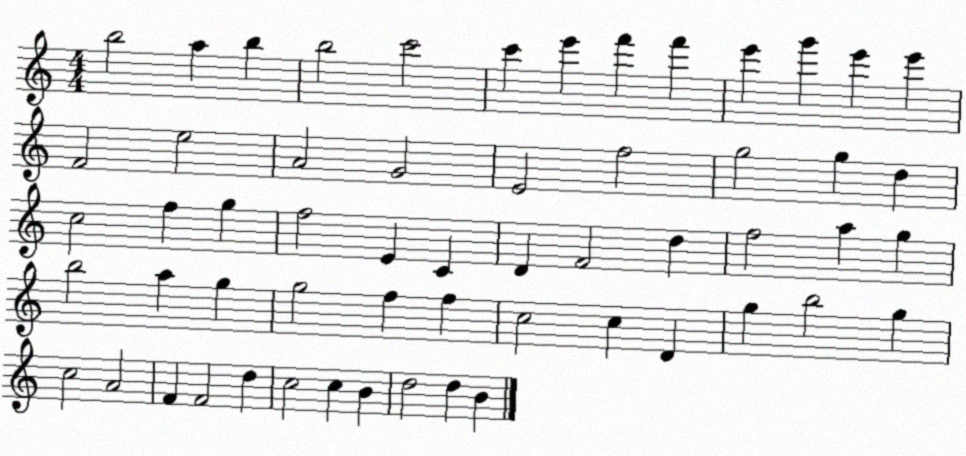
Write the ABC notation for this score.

X:1
T:
M:4/4
L:1/8
K:C
b4 a2 b2 | b4 c'4 | c'2 e'2 f'2 f'2 | e'2 g'2 e'2 e'2 |
F4 e4 | A4 G4 | E4 f4 | g4 g2 d2 |
c4 f2 g2 | f4 E2 C2 | D2 F4 d2 | f4 a2 g2 |
b4 a2 g2 | g4 f2 f2 | c4 c2 D2 | g2 b4 g2 |
c4 A4 | F2 F4 d2 | c4 c2 B2 | d4 d2 B2 |]